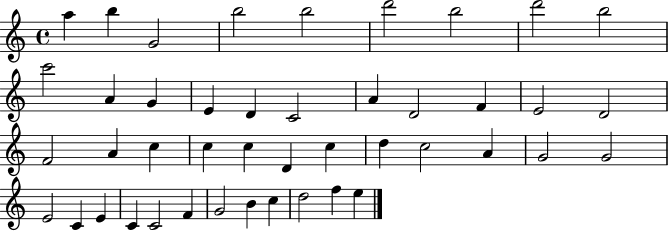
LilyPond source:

{
  \clef treble
  \time 4/4
  \defaultTimeSignature
  \key c \major
  a''4 b''4 g'2 | b''2 b''2 | d'''2 b''2 | d'''2 b''2 | \break c'''2 a'4 g'4 | e'4 d'4 c'2 | a'4 d'2 f'4 | e'2 d'2 | \break f'2 a'4 c''4 | c''4 c''4 d'4 c''4 | d''4 c''2 a'4 | g'2 g'2 | \break e'2 c'4 e'4 | c'4 c'2 f'4 | g'2 b'4 c''4 | d''2 f''4 e''4 | \break \bar "|."
}